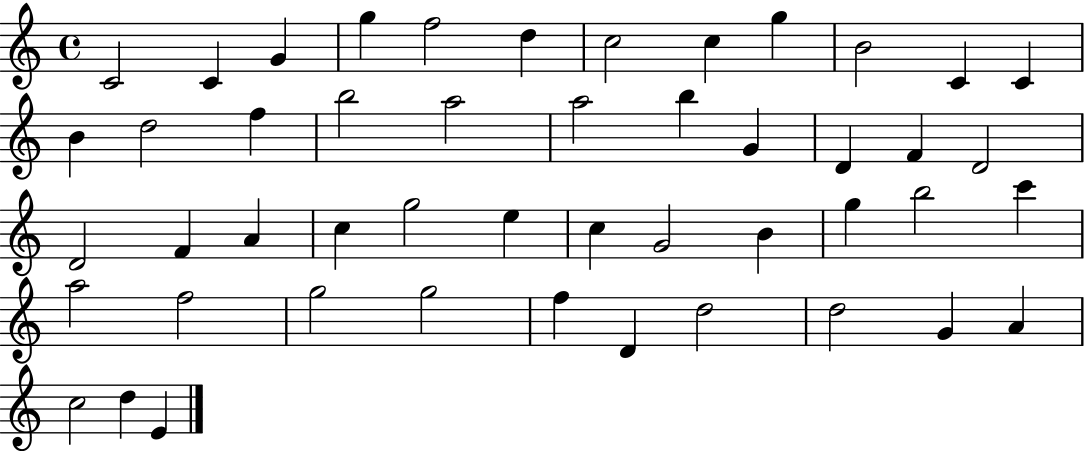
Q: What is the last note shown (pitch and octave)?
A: E4